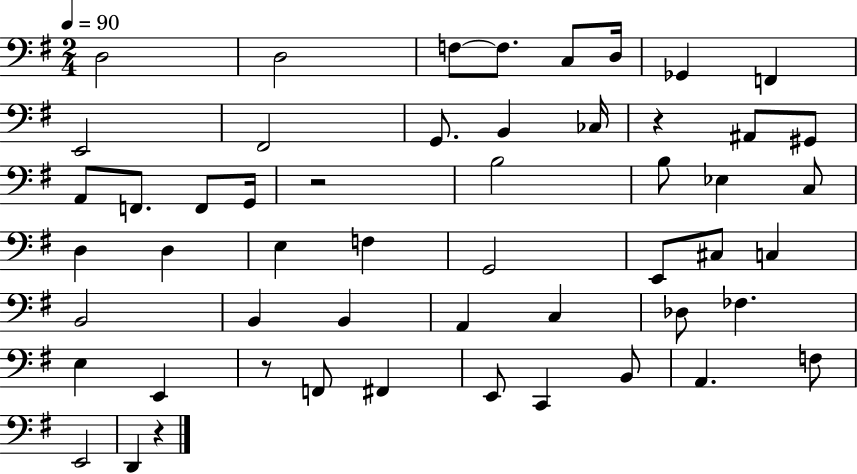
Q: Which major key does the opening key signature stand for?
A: G major